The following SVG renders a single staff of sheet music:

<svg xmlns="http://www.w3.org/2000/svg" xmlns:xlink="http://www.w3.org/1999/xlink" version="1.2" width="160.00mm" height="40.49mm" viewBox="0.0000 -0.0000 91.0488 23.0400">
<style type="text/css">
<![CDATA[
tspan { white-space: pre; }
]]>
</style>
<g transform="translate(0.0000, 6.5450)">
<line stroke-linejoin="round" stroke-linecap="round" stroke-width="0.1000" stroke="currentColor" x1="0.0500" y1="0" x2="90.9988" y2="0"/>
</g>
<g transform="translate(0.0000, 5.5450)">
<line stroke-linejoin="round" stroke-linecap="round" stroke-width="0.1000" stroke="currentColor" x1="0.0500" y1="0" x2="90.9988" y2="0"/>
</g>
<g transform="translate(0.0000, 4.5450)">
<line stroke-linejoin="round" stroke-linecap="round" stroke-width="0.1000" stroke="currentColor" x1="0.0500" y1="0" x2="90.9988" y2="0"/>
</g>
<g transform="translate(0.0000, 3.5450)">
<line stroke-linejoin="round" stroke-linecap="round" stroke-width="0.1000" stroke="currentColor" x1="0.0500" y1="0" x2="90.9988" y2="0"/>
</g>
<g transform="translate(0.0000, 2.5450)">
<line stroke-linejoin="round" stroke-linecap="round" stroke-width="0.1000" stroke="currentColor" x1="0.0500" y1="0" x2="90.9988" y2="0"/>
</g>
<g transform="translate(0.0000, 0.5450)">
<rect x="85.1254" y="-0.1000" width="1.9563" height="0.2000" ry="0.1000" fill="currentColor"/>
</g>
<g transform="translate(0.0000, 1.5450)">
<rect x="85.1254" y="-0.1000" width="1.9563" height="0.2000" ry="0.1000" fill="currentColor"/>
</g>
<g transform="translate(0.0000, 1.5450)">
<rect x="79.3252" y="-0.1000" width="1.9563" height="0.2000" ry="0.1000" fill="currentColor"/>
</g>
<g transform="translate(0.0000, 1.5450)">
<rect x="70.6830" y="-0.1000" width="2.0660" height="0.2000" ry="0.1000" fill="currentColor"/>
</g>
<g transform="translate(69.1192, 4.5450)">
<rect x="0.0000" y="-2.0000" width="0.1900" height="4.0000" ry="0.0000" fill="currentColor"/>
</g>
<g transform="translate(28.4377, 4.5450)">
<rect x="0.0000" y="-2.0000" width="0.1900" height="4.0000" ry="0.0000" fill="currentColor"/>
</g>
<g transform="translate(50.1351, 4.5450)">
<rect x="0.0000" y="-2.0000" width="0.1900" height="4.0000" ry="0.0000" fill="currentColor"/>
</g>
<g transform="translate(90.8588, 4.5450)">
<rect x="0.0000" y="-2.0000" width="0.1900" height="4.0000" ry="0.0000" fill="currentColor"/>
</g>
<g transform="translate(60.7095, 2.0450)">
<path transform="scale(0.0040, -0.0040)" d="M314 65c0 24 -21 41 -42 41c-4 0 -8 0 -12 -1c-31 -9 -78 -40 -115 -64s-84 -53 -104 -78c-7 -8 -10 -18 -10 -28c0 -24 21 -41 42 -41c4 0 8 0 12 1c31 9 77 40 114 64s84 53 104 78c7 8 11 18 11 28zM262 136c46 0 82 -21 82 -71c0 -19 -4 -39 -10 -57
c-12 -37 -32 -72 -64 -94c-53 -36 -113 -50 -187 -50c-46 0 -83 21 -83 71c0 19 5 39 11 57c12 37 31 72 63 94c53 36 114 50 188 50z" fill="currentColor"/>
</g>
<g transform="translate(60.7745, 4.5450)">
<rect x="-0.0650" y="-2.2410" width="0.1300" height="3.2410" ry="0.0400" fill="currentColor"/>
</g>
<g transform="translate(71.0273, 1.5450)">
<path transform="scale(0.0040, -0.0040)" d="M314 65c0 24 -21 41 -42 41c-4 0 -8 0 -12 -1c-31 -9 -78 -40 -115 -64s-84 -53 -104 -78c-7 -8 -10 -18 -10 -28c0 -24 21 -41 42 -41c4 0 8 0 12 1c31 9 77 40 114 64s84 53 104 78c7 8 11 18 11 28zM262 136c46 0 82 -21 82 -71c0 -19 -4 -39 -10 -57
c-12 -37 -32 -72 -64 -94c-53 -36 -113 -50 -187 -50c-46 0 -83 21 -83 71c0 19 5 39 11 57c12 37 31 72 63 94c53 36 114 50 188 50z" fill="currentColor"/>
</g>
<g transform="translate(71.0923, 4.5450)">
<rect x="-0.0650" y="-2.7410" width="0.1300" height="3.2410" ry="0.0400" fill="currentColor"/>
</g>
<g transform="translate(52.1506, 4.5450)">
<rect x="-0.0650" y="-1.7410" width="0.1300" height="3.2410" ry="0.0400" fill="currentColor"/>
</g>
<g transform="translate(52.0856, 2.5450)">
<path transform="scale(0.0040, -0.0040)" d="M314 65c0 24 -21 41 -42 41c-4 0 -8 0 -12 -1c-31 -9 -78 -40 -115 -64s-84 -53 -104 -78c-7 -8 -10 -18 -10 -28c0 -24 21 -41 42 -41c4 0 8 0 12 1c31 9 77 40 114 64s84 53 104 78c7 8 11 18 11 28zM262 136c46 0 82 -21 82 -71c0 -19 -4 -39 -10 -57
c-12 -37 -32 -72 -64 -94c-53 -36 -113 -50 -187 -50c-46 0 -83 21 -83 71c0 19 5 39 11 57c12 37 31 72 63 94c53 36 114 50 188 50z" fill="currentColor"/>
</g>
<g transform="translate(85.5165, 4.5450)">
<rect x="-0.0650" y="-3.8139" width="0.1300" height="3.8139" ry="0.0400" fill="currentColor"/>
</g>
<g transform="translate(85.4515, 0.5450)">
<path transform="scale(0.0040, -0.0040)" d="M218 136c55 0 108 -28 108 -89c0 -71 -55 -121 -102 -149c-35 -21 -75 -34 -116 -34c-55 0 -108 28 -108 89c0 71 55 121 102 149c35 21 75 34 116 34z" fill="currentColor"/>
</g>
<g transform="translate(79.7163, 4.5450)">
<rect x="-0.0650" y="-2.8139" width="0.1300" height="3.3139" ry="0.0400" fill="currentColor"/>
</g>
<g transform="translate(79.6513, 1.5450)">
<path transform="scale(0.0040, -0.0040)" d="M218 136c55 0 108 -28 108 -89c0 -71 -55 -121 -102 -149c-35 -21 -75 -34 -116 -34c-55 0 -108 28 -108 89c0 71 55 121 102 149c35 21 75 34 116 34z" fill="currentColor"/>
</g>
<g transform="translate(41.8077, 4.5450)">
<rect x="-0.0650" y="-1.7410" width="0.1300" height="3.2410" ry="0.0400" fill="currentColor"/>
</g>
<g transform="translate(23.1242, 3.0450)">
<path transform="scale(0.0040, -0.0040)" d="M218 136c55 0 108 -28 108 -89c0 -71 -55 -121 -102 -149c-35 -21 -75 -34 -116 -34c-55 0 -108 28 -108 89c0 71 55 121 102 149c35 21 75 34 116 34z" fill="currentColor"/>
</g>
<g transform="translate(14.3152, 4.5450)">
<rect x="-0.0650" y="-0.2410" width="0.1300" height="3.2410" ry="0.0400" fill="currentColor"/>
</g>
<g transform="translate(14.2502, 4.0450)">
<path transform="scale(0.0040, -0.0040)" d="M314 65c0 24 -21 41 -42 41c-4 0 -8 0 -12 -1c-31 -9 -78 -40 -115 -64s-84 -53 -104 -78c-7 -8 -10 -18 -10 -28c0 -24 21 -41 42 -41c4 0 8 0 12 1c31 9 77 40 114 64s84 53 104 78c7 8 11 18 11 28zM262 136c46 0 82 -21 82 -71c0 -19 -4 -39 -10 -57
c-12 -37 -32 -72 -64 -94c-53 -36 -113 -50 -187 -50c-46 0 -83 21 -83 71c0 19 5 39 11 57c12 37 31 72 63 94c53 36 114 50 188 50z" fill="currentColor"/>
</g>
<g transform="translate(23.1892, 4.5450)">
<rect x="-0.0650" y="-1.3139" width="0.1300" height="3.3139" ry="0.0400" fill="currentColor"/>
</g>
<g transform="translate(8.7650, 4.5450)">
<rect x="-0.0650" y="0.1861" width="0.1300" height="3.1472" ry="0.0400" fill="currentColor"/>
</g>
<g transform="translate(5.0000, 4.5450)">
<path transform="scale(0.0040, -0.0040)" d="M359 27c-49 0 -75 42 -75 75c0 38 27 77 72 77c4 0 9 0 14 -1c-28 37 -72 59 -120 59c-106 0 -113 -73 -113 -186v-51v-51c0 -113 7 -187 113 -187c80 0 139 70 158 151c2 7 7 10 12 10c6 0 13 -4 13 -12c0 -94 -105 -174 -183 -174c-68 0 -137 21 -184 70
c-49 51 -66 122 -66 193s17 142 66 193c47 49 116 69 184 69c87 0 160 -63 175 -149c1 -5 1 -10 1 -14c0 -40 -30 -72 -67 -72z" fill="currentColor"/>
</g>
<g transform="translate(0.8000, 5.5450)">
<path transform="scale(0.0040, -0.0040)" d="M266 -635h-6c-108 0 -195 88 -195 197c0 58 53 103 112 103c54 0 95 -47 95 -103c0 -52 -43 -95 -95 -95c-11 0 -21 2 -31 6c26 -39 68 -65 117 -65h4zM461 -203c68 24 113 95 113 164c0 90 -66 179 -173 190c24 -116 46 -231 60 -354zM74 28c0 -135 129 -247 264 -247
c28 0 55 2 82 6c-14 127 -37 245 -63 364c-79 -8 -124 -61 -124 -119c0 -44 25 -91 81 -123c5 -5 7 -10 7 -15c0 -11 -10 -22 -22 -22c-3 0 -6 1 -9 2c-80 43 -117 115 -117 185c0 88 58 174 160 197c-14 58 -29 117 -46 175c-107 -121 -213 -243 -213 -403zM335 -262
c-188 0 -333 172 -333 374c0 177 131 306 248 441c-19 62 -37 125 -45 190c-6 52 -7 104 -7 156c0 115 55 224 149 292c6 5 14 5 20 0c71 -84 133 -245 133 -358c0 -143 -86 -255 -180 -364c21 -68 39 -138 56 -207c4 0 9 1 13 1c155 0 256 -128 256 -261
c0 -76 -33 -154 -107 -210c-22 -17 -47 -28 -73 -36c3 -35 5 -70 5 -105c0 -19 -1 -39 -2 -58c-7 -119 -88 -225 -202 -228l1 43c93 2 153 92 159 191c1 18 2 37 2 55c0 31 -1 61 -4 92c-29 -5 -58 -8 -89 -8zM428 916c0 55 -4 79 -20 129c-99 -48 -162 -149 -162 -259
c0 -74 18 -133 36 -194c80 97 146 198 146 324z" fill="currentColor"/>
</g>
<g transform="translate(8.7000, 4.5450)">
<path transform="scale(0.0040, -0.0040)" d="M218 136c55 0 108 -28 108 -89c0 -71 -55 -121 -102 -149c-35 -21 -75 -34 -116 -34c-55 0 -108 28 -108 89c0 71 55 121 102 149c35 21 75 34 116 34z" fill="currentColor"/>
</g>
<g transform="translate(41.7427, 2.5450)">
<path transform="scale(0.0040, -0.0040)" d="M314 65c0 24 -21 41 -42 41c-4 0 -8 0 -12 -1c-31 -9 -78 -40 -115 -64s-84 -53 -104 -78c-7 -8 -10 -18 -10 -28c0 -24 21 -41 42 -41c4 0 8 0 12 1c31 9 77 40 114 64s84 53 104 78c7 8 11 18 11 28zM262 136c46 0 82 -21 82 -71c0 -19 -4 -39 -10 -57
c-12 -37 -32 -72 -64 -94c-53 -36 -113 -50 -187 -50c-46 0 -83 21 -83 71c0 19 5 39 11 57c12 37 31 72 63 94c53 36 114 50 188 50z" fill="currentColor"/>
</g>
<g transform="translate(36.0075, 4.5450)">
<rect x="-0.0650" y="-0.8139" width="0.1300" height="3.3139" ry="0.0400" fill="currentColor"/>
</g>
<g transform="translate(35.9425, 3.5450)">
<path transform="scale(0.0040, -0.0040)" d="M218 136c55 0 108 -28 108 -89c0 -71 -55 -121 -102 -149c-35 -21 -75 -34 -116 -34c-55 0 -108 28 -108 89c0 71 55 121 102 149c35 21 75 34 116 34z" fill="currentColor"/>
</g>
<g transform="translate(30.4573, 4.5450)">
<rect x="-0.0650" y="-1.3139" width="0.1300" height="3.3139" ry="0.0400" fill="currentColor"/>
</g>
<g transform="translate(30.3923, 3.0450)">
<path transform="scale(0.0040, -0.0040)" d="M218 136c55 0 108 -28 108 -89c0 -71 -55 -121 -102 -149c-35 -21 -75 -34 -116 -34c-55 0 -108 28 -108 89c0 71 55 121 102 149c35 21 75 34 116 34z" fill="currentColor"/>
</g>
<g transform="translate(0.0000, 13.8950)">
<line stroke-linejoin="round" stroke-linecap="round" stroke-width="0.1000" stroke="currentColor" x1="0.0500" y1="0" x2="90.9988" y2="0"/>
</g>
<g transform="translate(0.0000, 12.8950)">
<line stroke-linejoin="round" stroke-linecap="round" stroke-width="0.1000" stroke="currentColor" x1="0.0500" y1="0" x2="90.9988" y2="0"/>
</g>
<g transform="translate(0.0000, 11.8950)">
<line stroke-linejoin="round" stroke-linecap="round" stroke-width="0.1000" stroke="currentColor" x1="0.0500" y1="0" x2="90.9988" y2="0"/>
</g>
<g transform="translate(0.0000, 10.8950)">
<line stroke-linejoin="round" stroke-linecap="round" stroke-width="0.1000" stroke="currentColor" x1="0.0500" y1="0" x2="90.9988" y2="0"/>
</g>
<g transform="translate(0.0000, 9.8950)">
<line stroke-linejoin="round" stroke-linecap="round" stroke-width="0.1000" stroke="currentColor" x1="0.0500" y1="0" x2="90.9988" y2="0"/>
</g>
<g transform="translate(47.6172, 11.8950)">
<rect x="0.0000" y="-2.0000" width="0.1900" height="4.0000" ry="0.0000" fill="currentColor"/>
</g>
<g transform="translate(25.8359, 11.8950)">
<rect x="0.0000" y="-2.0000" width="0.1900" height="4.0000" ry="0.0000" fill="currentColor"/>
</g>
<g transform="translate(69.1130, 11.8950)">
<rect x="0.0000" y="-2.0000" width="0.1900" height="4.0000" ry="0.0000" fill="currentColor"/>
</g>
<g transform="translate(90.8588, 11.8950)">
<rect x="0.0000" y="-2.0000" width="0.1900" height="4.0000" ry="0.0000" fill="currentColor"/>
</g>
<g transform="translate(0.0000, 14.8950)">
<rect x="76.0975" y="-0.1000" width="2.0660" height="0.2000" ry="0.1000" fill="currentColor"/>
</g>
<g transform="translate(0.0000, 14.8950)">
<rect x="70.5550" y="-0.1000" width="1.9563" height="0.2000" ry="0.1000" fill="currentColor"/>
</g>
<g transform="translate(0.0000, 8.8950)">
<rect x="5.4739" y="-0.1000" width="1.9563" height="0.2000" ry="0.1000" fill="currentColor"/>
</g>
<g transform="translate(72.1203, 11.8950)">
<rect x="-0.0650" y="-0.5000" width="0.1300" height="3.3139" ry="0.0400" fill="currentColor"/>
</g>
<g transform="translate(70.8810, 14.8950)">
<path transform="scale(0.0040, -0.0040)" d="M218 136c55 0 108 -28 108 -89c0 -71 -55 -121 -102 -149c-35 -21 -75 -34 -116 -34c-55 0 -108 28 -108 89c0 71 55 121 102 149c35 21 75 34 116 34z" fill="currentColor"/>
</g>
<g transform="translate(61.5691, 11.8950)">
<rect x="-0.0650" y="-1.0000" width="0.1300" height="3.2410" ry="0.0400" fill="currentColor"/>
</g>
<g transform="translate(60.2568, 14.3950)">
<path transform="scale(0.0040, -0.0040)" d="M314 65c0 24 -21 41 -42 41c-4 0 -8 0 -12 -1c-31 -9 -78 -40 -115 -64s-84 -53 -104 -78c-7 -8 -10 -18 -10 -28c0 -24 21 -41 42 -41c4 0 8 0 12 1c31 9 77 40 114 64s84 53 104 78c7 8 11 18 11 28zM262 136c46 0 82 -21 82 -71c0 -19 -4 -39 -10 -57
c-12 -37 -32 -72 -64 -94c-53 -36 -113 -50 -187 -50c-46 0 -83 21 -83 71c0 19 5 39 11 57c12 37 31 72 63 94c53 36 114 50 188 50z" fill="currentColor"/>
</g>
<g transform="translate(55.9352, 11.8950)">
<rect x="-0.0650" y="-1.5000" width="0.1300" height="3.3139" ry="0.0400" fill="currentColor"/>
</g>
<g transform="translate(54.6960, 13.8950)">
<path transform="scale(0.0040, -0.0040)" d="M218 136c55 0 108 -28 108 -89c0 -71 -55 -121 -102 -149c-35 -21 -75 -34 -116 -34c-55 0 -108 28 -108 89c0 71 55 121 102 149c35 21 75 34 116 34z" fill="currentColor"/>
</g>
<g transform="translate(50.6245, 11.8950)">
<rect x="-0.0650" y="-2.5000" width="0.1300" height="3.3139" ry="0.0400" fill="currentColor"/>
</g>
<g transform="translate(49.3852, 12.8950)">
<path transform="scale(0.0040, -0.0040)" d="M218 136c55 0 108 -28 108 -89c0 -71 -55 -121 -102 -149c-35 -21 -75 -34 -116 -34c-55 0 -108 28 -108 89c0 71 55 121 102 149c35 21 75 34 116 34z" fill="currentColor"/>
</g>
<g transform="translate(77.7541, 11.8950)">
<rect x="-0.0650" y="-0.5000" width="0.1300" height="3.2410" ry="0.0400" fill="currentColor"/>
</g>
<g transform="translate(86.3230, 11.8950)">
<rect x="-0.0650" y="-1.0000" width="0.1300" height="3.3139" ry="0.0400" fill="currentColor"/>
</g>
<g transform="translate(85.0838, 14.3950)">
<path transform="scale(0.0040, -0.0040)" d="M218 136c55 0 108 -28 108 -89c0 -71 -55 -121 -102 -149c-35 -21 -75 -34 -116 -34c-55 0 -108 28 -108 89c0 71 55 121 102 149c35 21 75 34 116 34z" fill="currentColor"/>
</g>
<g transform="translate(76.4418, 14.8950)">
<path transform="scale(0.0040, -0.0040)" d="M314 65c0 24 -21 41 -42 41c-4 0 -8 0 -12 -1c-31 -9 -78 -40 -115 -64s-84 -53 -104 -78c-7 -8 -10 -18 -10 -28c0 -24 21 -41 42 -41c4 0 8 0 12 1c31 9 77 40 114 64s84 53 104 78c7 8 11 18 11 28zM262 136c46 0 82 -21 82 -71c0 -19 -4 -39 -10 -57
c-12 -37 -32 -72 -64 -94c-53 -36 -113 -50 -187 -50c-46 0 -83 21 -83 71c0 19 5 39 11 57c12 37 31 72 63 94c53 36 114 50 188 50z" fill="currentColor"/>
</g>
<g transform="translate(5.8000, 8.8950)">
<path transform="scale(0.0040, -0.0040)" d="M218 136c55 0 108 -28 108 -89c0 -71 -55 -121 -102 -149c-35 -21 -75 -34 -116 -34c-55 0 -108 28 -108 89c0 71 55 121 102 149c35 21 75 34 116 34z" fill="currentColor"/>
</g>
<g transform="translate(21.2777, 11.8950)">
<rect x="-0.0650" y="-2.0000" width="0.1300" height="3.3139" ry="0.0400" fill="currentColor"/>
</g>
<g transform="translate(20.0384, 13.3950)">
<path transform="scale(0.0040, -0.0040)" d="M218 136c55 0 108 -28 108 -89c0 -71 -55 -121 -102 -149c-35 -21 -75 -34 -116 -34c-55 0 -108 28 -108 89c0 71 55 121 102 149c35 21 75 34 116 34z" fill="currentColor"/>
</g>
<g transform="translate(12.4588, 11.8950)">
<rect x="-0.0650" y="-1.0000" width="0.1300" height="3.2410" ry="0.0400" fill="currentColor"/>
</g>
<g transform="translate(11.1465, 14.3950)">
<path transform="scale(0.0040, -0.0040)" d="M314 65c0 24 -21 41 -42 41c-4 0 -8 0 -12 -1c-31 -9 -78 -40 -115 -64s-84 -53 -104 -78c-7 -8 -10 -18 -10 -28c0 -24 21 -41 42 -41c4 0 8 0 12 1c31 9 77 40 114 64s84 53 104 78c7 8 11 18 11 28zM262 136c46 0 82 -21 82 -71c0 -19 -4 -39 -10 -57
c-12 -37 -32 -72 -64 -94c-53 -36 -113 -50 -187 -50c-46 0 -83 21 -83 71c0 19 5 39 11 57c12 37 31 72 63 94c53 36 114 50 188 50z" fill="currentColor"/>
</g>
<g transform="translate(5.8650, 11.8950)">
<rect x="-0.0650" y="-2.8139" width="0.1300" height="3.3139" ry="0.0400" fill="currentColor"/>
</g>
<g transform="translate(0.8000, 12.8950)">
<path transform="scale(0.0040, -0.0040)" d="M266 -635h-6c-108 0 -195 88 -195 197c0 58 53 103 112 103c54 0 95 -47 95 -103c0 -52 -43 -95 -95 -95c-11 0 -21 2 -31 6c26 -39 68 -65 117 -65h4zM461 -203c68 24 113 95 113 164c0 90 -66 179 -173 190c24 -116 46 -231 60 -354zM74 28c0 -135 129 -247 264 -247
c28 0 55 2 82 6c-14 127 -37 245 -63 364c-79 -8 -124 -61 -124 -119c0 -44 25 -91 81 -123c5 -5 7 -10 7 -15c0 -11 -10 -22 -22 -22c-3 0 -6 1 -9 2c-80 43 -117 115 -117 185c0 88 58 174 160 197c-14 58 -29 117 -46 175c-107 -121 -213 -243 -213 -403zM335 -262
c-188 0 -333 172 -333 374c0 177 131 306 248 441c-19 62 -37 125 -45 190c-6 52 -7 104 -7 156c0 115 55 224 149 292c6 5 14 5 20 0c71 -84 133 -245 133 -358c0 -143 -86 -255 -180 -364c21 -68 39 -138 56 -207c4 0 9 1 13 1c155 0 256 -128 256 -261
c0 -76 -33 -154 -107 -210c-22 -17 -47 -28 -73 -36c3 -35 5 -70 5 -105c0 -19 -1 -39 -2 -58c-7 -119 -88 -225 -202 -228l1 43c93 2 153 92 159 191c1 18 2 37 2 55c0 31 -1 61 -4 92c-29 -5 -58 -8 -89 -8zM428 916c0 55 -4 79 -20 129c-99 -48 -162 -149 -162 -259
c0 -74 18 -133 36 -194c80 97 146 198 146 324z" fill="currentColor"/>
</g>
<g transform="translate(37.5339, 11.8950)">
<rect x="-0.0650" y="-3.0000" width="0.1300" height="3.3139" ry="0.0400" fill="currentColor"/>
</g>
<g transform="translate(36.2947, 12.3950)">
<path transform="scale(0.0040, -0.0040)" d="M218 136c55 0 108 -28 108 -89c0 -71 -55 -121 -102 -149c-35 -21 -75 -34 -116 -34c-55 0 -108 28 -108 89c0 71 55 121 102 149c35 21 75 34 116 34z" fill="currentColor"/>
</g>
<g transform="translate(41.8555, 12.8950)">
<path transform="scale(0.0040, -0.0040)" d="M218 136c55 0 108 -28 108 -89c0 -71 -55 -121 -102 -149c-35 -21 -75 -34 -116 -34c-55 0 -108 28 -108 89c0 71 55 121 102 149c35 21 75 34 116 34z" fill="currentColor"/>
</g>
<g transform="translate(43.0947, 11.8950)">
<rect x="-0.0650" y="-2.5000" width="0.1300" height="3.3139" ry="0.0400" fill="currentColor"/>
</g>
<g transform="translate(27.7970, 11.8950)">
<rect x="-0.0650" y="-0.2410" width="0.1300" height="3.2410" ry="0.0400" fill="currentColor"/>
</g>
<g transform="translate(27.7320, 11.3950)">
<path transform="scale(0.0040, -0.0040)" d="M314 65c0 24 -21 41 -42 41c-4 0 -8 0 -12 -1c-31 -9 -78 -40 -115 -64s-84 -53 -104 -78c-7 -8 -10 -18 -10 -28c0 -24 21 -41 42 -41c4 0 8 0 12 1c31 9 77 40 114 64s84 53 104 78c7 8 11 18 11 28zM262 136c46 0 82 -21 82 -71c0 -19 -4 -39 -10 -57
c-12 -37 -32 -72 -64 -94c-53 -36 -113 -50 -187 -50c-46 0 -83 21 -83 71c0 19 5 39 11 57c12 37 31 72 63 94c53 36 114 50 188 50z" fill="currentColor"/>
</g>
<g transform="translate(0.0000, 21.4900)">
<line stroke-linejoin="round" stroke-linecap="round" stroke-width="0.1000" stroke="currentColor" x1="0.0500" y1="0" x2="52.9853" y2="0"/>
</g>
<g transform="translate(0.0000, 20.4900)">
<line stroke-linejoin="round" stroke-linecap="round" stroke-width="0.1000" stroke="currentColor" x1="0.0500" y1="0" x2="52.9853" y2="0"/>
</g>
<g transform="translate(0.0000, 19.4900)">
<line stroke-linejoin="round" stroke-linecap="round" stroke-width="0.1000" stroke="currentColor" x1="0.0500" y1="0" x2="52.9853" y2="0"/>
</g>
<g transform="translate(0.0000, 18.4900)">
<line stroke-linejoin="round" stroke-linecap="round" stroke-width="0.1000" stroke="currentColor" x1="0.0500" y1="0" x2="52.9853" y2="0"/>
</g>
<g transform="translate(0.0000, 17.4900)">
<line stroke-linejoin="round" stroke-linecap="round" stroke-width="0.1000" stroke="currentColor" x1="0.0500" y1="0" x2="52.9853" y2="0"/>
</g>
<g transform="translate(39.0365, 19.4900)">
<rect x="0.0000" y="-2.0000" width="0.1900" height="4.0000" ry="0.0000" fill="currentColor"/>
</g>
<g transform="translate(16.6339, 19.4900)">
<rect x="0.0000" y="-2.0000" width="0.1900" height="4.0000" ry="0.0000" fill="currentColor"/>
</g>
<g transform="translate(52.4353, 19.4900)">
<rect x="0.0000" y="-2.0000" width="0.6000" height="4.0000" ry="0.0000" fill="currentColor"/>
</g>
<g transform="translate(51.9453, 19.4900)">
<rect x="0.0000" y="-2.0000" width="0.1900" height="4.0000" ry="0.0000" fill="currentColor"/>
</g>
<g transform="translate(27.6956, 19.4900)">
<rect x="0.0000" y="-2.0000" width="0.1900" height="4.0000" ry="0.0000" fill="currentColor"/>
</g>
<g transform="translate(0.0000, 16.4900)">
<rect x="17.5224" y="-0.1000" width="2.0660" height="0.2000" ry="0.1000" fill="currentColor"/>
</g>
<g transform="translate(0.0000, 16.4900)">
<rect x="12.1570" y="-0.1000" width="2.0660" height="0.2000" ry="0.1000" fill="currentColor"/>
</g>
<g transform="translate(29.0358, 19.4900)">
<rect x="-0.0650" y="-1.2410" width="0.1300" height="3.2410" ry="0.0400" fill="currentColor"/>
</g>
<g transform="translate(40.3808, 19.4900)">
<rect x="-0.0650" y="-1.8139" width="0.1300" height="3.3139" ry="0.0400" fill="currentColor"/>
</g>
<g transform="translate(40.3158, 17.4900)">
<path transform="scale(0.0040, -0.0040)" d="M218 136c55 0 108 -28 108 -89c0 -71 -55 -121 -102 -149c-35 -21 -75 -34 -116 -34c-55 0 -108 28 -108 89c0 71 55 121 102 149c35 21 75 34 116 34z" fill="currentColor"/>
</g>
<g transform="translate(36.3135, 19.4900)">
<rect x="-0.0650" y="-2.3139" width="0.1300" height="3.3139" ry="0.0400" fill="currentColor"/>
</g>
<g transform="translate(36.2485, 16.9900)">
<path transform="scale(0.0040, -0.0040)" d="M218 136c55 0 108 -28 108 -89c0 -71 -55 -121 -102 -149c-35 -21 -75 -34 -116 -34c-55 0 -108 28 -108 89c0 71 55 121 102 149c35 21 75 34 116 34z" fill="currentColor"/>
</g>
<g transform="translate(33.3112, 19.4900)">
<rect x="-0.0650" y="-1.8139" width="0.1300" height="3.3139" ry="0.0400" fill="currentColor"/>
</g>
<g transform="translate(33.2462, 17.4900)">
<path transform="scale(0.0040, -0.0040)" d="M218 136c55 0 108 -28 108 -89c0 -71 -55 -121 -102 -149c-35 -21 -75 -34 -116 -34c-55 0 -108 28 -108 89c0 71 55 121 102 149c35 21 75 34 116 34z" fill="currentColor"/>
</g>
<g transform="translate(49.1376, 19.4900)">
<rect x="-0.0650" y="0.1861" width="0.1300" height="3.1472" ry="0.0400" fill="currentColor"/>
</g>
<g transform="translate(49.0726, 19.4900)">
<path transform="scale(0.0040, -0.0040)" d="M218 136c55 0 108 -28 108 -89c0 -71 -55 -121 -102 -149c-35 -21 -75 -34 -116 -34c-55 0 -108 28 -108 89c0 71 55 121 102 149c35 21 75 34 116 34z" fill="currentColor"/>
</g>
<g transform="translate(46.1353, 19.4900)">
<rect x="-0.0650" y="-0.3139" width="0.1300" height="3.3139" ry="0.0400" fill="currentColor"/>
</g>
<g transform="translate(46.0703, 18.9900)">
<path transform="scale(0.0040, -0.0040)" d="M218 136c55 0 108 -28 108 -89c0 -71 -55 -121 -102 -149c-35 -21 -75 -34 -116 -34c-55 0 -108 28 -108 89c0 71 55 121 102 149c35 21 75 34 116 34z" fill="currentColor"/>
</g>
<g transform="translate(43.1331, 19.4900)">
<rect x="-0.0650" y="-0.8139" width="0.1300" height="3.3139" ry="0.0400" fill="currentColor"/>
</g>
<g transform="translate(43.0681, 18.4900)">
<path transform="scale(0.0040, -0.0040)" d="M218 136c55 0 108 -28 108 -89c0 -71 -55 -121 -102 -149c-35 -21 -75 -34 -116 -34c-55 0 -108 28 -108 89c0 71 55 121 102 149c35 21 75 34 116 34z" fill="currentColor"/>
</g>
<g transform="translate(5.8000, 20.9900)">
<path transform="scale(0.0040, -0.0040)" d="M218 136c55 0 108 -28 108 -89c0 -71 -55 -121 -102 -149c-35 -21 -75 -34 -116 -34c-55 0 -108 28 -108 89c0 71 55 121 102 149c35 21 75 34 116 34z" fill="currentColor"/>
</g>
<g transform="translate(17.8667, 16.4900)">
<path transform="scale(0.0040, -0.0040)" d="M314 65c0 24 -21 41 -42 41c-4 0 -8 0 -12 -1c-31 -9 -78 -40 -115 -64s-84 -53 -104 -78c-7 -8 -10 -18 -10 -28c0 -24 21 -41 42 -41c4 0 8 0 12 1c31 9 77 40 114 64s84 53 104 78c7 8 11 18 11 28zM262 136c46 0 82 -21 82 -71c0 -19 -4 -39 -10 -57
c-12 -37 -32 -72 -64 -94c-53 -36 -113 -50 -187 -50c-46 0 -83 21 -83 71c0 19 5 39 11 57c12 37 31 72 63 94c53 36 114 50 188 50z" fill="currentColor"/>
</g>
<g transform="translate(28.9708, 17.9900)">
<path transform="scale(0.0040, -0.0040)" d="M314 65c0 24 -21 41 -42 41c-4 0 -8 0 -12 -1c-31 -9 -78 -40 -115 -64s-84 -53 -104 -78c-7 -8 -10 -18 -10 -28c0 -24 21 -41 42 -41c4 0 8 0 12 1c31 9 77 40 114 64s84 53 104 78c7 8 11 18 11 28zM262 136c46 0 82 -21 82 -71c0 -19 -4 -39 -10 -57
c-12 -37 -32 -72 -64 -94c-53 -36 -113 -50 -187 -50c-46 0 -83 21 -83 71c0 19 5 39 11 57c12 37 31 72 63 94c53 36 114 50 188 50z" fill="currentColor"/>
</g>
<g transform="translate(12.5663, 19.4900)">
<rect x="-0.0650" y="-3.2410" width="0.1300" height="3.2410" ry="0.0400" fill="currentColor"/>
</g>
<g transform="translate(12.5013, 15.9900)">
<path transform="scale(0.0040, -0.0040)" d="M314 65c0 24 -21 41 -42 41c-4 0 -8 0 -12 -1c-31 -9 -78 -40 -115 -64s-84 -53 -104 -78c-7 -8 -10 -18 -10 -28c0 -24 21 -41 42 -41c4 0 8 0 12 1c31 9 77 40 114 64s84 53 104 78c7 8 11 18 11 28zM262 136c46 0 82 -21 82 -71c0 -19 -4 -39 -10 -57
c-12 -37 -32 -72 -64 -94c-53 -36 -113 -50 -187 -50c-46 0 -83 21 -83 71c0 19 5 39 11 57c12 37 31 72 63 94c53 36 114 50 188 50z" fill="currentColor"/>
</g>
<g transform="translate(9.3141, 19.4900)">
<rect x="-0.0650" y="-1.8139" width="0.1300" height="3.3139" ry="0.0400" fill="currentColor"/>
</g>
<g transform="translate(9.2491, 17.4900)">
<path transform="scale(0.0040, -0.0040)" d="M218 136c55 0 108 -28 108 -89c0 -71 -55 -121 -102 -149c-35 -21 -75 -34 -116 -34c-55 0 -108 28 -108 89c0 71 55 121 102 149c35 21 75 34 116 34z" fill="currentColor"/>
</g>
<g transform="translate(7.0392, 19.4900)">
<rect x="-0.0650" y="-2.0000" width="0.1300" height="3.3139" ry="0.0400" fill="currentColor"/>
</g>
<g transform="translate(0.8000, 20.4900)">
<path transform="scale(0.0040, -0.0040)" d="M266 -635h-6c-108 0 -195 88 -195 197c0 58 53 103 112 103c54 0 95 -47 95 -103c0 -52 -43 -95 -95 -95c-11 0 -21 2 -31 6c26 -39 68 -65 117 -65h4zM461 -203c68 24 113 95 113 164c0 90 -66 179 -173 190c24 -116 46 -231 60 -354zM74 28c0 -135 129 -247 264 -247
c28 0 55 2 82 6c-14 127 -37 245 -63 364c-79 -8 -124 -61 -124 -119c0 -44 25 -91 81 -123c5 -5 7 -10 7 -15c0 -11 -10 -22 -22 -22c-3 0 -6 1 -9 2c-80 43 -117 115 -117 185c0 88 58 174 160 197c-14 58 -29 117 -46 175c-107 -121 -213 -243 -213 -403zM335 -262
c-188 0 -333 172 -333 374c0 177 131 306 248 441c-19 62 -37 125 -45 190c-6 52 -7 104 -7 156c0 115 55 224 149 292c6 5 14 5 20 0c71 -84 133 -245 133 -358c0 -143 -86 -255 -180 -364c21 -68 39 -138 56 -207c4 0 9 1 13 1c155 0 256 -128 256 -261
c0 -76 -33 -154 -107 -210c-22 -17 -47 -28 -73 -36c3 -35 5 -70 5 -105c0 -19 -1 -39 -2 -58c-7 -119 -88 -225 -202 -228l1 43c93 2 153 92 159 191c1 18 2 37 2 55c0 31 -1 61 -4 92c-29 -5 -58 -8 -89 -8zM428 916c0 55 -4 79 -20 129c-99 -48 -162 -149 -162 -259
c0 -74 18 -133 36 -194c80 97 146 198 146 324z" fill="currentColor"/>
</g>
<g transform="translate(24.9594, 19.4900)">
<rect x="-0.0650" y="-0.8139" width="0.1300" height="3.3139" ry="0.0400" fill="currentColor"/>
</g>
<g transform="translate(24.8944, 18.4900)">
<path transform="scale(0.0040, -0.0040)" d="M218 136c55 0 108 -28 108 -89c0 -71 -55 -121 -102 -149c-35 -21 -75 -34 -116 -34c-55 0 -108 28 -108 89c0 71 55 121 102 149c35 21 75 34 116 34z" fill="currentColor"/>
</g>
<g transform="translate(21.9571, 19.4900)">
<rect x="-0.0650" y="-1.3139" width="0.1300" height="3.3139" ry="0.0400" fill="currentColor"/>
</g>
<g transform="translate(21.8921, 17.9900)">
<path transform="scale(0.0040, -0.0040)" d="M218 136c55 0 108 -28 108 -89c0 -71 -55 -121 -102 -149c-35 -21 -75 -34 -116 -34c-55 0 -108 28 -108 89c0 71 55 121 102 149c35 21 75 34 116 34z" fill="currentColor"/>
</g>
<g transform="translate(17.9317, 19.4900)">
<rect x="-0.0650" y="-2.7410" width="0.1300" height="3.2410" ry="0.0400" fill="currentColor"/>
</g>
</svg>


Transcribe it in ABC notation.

X:1
T:
M:C
L:1/8
K:C
B2 c4 e2 | e2 d2 f4 | f4 g4 | a4 a2 c'2 |
a2 D4 F2 | c4 A2 G2 | G2 E2 D4 | C2 C4 D2 |
F2 f2 b4 | a4 e2 d2 | e4 f2 g2 | f2 d2 c2 B2 |]